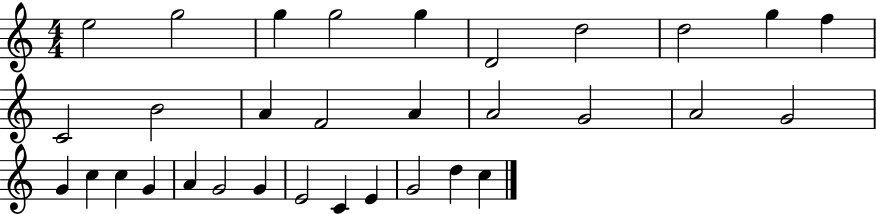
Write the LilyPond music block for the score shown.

{
  \clef treble
  \numericTimeSignature
  \time 4/4
  \key c \major
  e''2 g''2 | g''4 g''2 g''4 | d'2 d''2 | d''2 g''4 f''4 | \break c'2 b'2 | a'4 f'2 a'4 | a'2 g'2 | a'2 g'2 | \break g'4 c''4 c''4 g'4 | a'4 g'2 g'4 | e'2 c'4 e'4 | g'2 d''4 c''4 | \break \bar "|."
}